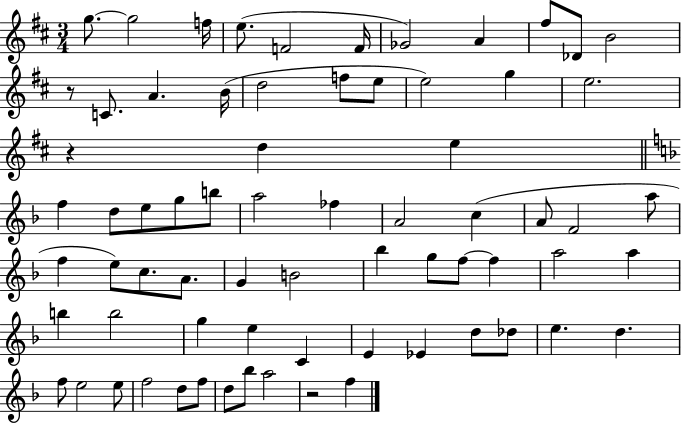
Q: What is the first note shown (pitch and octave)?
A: G5